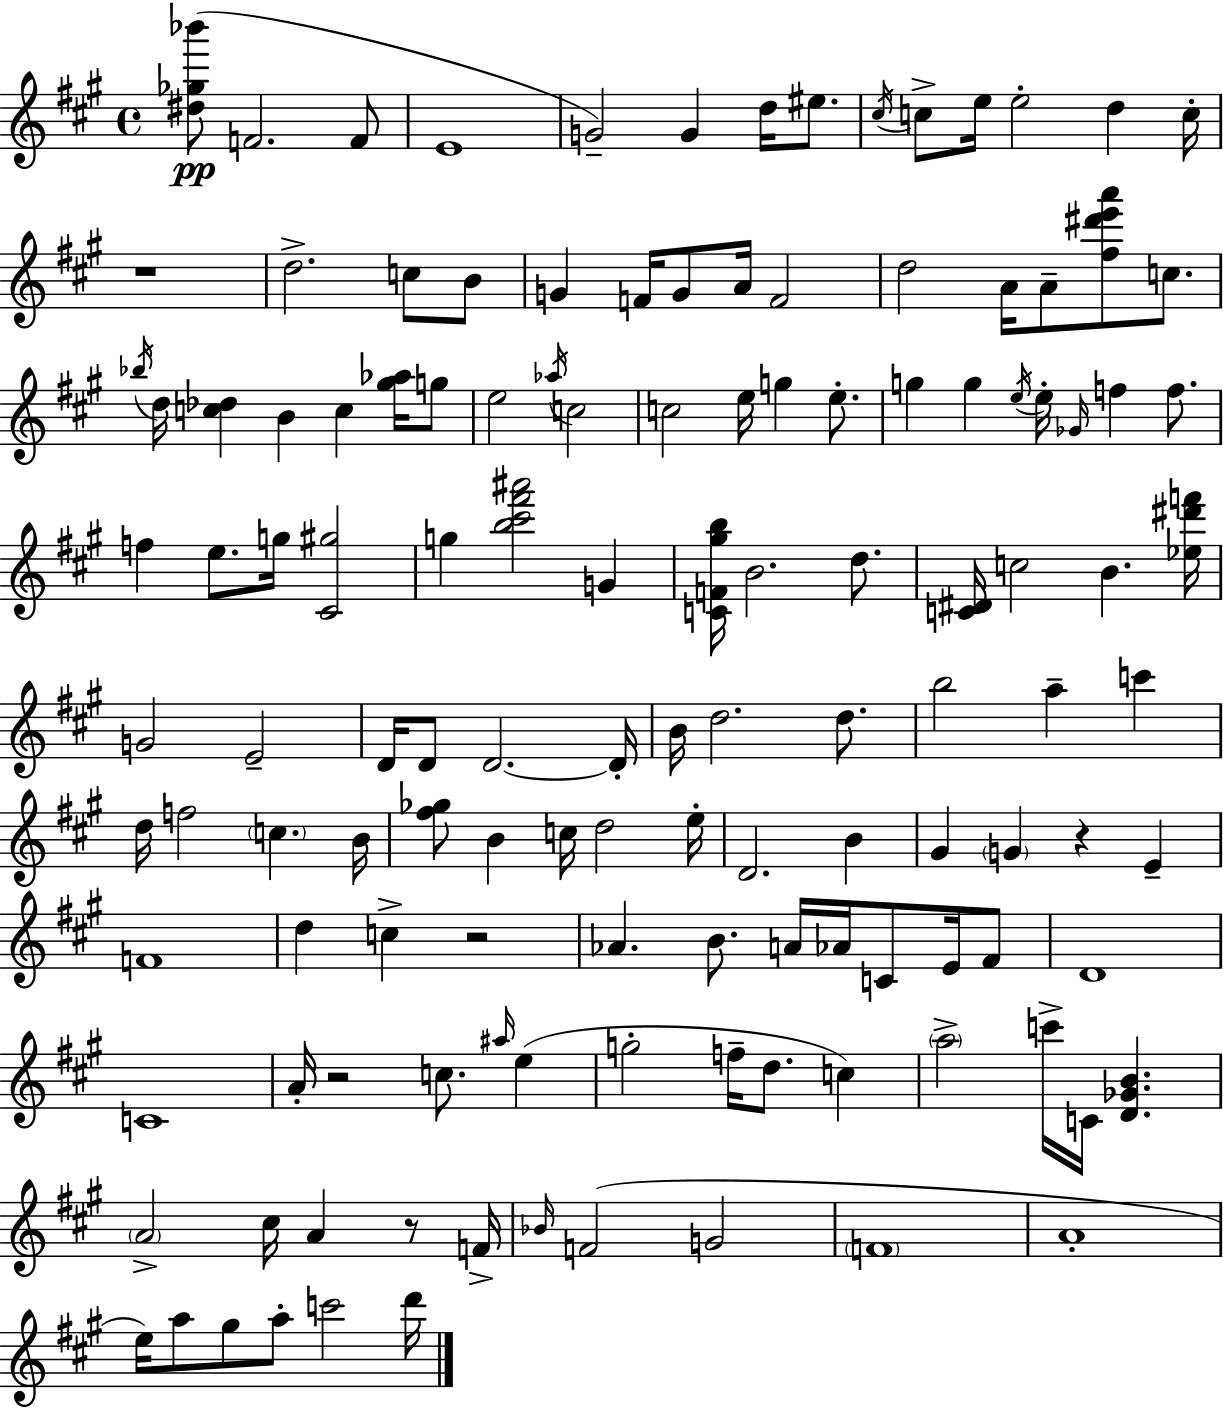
[D#5,Gb5,Bb6]/e F4/h. F4/e E4/w G4/h G4/q D5/s E#5/e. {C#5/s} C5/e E5/s E5/h D5/q C5/s R/w D5/h. C5/e B4/e G4/q F4/s G4/e A4/s F4/h D5/h A4/s A4/e [F#5,D#6,E6,A6]/e C5/e. {Bb5/s} D5/s [C5,Db5]/q B4/q C5/q [G#5,Ab5]/s G5/e E5/h {Ab5/s} C5/h C5/h E5/s G5/q E5/e. G5/q G5/q {E5/s} E5/s {Gb4/s} F5/q F5/e. F5/q E5/e. G5/s [C#4,G#5]/h G5/q [B5,C#6,F#6,A#6]/h G4/q [C4,F4,G#5,B5]/s B4/h. D5/e. [C4,D#4]/s C5/h B4/q. [Eb5,D#6,F6]/s G4/h E4/h D4/s D4/e D4/h. D4/s B4/s D5/h. D5/e. B5/h A5/q C6/q D5/s F5/h C5/q. B4/s [F#5,Gb5]/e B4/q C5/s D5/h E5/s D4/h. B4/q G#4/q G4/q R/q E4/q F4/w D5/q C5/q R/h Ab4/q. B4/e. A4/s Ab4/s C4/e E4/s F#4/e D4/w C4/w A4/s R/h C5/e. {A#5/s} E5/q G5/h F5/s D5/e. C5/q A5/h C6/s C4/s [D4,Gb4,B4]/q. A4/h C#5/s A4/q R/e F4/s {Bb4/s} F4/h G4/h F4/w A4/w E5/s A5/e G#5/e A5/e C6/h D6/s